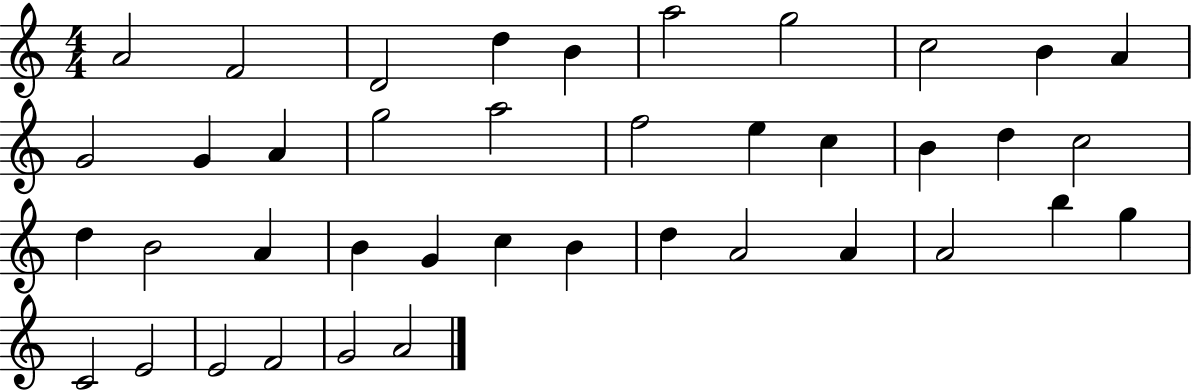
X:1
T:
M:4/4
L:1/8
K:C
A4 F4 | D4 d2 B2 | a4 g4 | c4 B2 A2 |
G4 G2 A2 | g4 a4 | f4 e2 c2 | B2 d2 c4 |
d2 B4 A2 | B2 G2 c2 B2 | d2 A4 A2 | A4 b2 g2 |
C4 E4 | E4 F4 | G4 A4 |]